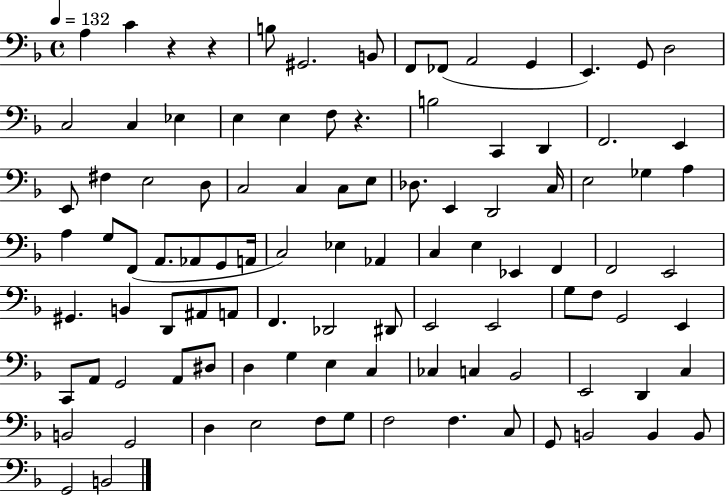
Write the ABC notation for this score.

X:1
T:
M:C
L:1/8
Q:1/4=132
K:F clef=bass
A,2 C2 z2 z2 | =B, ^G,,6 =B,, | F,, (_F,, A,,4 G,,2 | E,,3) G,, D,4 |
C,4 C,2 _E,2 | E,2 E,2 F, z3 | =B,4 C,,2 D,,2 | F,,6 E,,2 |
E,, ^F,2 E,4 D, | C,4 C,2 C, E, | _D,3/2 E,,2 =D,,4 C,/2 | E,4 _G,2 A,2 |
A,2 G, (F,, A,,3/2 _A,, G,, =A,,/2 | C,4) _E,2 _A,,2 | C,2 E,2 _E,,2 F,,2 | F,,4 E,,4 |
^G,,3 =B,,2 D,, ^A,, =A,, | F,,3 _D,,4 ^D,, | E,,4 E,,4 | G, F, G,,4 E,,2 |
C,, A,, G,,4 A,, ^D, | D,2 G,2 E,2 C,2 | _C,2 =C,2 B,,4 | E,,4 D,,2 C,2 |
=B,,4 G,,4 | D,2 E,4 F, G, | F,4 F,3 C, | G,, =B,,4 =B,,2 =B,, |
G,,4 =B,,4 |]